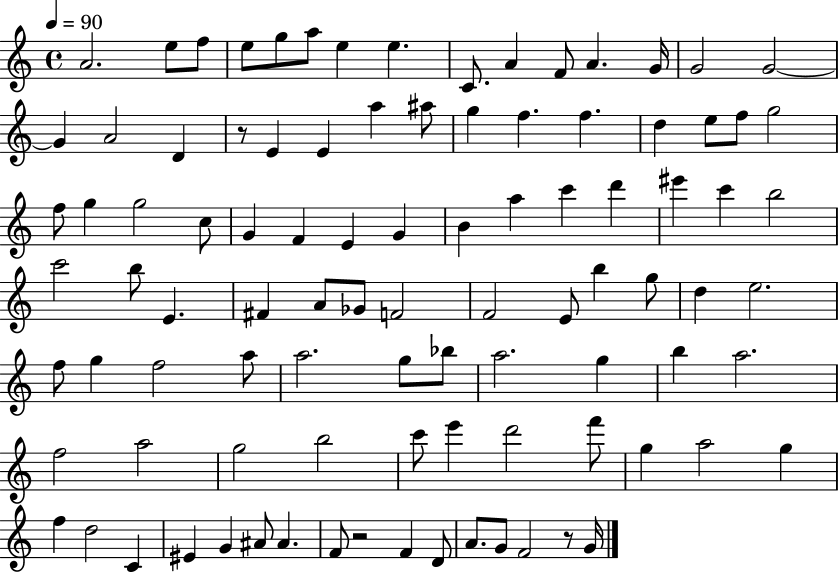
A4/h. E5/e F5/e E5/e G5/e A5/e E5/q E5/q. C4/e. A4/q F4/e A4/q. G4/s G4/h G4/h G4/q A4/h D4/q R/e E4/q E4/q A5/q A#5/e G5/q F5/q. F5/q. D5/q E5/e F5/e G5/h F5/e G5/q G5/h C5/e G4/q F4/q E4/q G4/q B4/q A5/q C6/q D6/q E#6/q C6/q B5/h C6/h B5/e E4/q. F#4/q A4/e Gb4/e F4/h F4/h E4/e B5/q G5/e D5/q E5/h. F5/e G5/q F5/h A5/e A5/h. G5/e Bb5/e A5/h. G5/q B5/q A5/h. F5/h A5/h G5/h B5/h C6/e E6/q D6/h F6/e G5/q A5/h G5/q F5/q D5/h C4/q E#4/q G4/q A#4/e A#4/q. F4/e R/h F4/q D4/e A4/e. G4/e F4/h R/e G4/s